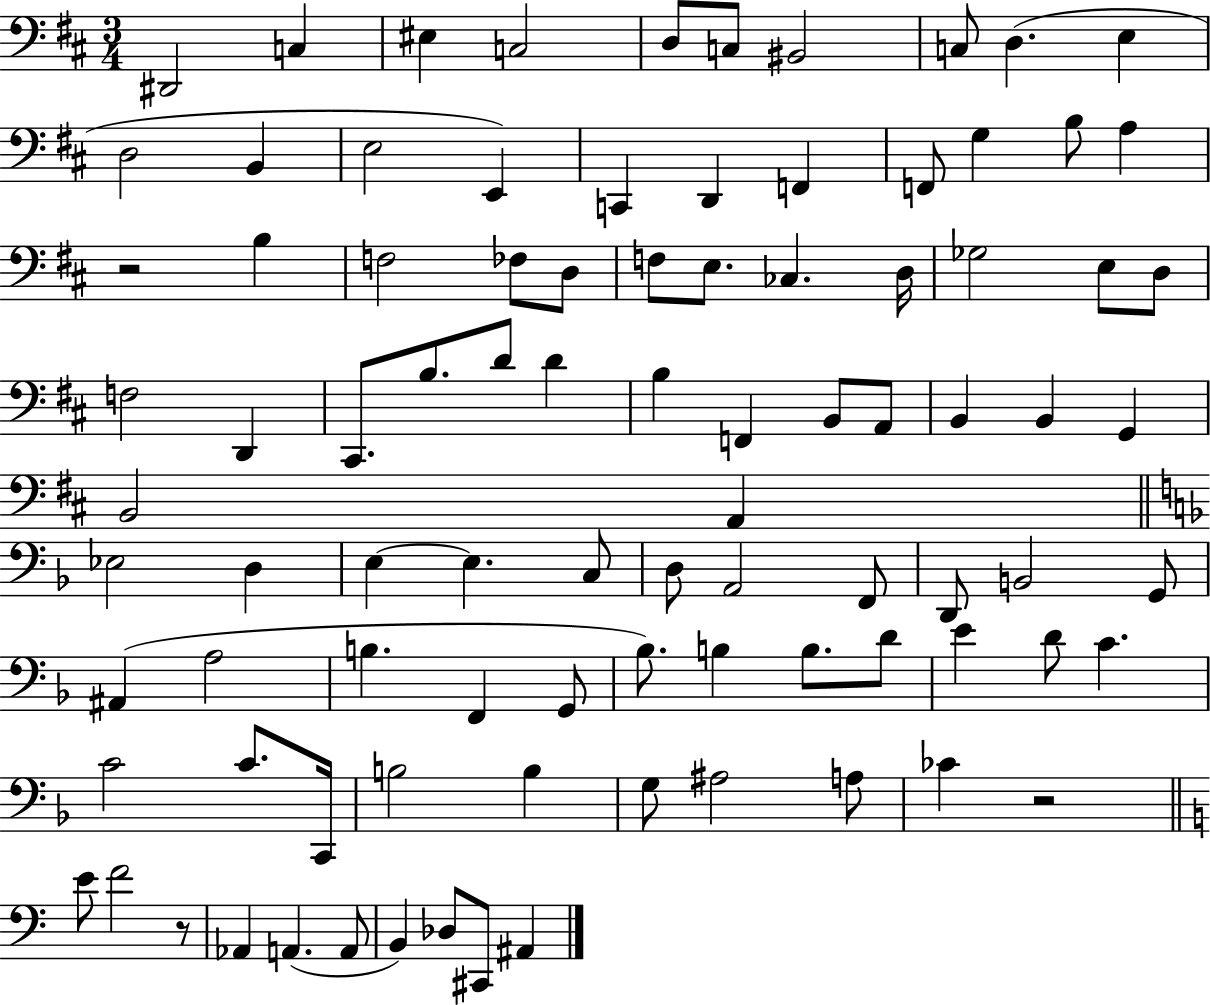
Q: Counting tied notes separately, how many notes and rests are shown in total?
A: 91